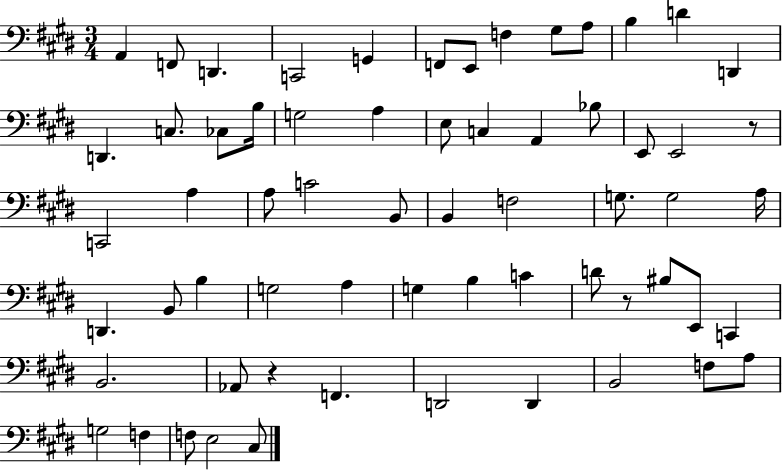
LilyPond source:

{
  \clef bass
  \numericTimeSignature
  \time 3/4
  \key e \major
  a,4 f,8 d,4. | c,2 g,4 | f,8 e,8 f4 gis8 a8 | b4 d'4 d,4 | \break d,4. c8. ces8 b16 | g2 a4 | e8 c4 a,4 bes8 | e,8 e,2 r8 | \break c,2 a4 | a8 c'2 b,8 | b,4 f2 | g8. g2 a16 | \break d,4. b,8 b4 | g2 a4 | g4 b4 c'4 | d'8 r8 bis8 e,8 c,4 | \break b,2. | aes,8 r4 f,4. | d,2 d,4 | b,2 f8 a8 | \break g2 f4 | f8 e2 cis8 | \bar "|."
}